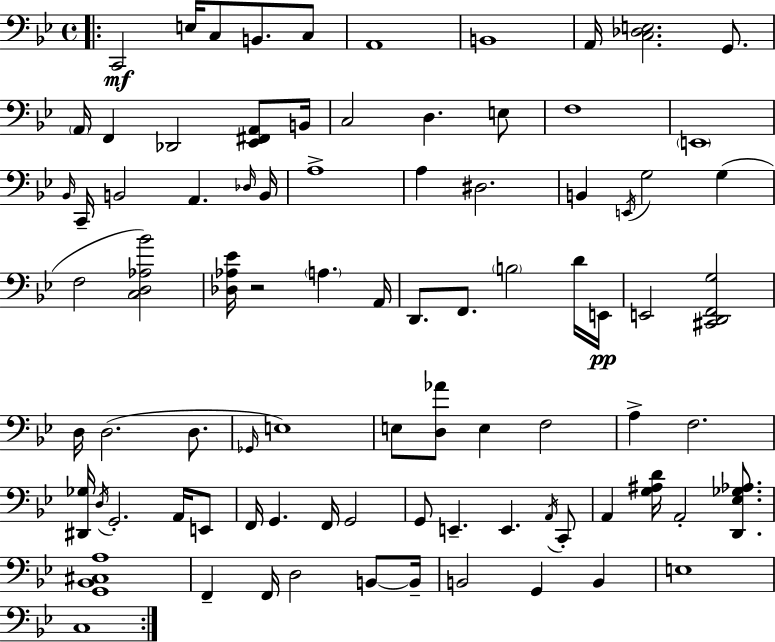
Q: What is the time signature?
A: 4/4